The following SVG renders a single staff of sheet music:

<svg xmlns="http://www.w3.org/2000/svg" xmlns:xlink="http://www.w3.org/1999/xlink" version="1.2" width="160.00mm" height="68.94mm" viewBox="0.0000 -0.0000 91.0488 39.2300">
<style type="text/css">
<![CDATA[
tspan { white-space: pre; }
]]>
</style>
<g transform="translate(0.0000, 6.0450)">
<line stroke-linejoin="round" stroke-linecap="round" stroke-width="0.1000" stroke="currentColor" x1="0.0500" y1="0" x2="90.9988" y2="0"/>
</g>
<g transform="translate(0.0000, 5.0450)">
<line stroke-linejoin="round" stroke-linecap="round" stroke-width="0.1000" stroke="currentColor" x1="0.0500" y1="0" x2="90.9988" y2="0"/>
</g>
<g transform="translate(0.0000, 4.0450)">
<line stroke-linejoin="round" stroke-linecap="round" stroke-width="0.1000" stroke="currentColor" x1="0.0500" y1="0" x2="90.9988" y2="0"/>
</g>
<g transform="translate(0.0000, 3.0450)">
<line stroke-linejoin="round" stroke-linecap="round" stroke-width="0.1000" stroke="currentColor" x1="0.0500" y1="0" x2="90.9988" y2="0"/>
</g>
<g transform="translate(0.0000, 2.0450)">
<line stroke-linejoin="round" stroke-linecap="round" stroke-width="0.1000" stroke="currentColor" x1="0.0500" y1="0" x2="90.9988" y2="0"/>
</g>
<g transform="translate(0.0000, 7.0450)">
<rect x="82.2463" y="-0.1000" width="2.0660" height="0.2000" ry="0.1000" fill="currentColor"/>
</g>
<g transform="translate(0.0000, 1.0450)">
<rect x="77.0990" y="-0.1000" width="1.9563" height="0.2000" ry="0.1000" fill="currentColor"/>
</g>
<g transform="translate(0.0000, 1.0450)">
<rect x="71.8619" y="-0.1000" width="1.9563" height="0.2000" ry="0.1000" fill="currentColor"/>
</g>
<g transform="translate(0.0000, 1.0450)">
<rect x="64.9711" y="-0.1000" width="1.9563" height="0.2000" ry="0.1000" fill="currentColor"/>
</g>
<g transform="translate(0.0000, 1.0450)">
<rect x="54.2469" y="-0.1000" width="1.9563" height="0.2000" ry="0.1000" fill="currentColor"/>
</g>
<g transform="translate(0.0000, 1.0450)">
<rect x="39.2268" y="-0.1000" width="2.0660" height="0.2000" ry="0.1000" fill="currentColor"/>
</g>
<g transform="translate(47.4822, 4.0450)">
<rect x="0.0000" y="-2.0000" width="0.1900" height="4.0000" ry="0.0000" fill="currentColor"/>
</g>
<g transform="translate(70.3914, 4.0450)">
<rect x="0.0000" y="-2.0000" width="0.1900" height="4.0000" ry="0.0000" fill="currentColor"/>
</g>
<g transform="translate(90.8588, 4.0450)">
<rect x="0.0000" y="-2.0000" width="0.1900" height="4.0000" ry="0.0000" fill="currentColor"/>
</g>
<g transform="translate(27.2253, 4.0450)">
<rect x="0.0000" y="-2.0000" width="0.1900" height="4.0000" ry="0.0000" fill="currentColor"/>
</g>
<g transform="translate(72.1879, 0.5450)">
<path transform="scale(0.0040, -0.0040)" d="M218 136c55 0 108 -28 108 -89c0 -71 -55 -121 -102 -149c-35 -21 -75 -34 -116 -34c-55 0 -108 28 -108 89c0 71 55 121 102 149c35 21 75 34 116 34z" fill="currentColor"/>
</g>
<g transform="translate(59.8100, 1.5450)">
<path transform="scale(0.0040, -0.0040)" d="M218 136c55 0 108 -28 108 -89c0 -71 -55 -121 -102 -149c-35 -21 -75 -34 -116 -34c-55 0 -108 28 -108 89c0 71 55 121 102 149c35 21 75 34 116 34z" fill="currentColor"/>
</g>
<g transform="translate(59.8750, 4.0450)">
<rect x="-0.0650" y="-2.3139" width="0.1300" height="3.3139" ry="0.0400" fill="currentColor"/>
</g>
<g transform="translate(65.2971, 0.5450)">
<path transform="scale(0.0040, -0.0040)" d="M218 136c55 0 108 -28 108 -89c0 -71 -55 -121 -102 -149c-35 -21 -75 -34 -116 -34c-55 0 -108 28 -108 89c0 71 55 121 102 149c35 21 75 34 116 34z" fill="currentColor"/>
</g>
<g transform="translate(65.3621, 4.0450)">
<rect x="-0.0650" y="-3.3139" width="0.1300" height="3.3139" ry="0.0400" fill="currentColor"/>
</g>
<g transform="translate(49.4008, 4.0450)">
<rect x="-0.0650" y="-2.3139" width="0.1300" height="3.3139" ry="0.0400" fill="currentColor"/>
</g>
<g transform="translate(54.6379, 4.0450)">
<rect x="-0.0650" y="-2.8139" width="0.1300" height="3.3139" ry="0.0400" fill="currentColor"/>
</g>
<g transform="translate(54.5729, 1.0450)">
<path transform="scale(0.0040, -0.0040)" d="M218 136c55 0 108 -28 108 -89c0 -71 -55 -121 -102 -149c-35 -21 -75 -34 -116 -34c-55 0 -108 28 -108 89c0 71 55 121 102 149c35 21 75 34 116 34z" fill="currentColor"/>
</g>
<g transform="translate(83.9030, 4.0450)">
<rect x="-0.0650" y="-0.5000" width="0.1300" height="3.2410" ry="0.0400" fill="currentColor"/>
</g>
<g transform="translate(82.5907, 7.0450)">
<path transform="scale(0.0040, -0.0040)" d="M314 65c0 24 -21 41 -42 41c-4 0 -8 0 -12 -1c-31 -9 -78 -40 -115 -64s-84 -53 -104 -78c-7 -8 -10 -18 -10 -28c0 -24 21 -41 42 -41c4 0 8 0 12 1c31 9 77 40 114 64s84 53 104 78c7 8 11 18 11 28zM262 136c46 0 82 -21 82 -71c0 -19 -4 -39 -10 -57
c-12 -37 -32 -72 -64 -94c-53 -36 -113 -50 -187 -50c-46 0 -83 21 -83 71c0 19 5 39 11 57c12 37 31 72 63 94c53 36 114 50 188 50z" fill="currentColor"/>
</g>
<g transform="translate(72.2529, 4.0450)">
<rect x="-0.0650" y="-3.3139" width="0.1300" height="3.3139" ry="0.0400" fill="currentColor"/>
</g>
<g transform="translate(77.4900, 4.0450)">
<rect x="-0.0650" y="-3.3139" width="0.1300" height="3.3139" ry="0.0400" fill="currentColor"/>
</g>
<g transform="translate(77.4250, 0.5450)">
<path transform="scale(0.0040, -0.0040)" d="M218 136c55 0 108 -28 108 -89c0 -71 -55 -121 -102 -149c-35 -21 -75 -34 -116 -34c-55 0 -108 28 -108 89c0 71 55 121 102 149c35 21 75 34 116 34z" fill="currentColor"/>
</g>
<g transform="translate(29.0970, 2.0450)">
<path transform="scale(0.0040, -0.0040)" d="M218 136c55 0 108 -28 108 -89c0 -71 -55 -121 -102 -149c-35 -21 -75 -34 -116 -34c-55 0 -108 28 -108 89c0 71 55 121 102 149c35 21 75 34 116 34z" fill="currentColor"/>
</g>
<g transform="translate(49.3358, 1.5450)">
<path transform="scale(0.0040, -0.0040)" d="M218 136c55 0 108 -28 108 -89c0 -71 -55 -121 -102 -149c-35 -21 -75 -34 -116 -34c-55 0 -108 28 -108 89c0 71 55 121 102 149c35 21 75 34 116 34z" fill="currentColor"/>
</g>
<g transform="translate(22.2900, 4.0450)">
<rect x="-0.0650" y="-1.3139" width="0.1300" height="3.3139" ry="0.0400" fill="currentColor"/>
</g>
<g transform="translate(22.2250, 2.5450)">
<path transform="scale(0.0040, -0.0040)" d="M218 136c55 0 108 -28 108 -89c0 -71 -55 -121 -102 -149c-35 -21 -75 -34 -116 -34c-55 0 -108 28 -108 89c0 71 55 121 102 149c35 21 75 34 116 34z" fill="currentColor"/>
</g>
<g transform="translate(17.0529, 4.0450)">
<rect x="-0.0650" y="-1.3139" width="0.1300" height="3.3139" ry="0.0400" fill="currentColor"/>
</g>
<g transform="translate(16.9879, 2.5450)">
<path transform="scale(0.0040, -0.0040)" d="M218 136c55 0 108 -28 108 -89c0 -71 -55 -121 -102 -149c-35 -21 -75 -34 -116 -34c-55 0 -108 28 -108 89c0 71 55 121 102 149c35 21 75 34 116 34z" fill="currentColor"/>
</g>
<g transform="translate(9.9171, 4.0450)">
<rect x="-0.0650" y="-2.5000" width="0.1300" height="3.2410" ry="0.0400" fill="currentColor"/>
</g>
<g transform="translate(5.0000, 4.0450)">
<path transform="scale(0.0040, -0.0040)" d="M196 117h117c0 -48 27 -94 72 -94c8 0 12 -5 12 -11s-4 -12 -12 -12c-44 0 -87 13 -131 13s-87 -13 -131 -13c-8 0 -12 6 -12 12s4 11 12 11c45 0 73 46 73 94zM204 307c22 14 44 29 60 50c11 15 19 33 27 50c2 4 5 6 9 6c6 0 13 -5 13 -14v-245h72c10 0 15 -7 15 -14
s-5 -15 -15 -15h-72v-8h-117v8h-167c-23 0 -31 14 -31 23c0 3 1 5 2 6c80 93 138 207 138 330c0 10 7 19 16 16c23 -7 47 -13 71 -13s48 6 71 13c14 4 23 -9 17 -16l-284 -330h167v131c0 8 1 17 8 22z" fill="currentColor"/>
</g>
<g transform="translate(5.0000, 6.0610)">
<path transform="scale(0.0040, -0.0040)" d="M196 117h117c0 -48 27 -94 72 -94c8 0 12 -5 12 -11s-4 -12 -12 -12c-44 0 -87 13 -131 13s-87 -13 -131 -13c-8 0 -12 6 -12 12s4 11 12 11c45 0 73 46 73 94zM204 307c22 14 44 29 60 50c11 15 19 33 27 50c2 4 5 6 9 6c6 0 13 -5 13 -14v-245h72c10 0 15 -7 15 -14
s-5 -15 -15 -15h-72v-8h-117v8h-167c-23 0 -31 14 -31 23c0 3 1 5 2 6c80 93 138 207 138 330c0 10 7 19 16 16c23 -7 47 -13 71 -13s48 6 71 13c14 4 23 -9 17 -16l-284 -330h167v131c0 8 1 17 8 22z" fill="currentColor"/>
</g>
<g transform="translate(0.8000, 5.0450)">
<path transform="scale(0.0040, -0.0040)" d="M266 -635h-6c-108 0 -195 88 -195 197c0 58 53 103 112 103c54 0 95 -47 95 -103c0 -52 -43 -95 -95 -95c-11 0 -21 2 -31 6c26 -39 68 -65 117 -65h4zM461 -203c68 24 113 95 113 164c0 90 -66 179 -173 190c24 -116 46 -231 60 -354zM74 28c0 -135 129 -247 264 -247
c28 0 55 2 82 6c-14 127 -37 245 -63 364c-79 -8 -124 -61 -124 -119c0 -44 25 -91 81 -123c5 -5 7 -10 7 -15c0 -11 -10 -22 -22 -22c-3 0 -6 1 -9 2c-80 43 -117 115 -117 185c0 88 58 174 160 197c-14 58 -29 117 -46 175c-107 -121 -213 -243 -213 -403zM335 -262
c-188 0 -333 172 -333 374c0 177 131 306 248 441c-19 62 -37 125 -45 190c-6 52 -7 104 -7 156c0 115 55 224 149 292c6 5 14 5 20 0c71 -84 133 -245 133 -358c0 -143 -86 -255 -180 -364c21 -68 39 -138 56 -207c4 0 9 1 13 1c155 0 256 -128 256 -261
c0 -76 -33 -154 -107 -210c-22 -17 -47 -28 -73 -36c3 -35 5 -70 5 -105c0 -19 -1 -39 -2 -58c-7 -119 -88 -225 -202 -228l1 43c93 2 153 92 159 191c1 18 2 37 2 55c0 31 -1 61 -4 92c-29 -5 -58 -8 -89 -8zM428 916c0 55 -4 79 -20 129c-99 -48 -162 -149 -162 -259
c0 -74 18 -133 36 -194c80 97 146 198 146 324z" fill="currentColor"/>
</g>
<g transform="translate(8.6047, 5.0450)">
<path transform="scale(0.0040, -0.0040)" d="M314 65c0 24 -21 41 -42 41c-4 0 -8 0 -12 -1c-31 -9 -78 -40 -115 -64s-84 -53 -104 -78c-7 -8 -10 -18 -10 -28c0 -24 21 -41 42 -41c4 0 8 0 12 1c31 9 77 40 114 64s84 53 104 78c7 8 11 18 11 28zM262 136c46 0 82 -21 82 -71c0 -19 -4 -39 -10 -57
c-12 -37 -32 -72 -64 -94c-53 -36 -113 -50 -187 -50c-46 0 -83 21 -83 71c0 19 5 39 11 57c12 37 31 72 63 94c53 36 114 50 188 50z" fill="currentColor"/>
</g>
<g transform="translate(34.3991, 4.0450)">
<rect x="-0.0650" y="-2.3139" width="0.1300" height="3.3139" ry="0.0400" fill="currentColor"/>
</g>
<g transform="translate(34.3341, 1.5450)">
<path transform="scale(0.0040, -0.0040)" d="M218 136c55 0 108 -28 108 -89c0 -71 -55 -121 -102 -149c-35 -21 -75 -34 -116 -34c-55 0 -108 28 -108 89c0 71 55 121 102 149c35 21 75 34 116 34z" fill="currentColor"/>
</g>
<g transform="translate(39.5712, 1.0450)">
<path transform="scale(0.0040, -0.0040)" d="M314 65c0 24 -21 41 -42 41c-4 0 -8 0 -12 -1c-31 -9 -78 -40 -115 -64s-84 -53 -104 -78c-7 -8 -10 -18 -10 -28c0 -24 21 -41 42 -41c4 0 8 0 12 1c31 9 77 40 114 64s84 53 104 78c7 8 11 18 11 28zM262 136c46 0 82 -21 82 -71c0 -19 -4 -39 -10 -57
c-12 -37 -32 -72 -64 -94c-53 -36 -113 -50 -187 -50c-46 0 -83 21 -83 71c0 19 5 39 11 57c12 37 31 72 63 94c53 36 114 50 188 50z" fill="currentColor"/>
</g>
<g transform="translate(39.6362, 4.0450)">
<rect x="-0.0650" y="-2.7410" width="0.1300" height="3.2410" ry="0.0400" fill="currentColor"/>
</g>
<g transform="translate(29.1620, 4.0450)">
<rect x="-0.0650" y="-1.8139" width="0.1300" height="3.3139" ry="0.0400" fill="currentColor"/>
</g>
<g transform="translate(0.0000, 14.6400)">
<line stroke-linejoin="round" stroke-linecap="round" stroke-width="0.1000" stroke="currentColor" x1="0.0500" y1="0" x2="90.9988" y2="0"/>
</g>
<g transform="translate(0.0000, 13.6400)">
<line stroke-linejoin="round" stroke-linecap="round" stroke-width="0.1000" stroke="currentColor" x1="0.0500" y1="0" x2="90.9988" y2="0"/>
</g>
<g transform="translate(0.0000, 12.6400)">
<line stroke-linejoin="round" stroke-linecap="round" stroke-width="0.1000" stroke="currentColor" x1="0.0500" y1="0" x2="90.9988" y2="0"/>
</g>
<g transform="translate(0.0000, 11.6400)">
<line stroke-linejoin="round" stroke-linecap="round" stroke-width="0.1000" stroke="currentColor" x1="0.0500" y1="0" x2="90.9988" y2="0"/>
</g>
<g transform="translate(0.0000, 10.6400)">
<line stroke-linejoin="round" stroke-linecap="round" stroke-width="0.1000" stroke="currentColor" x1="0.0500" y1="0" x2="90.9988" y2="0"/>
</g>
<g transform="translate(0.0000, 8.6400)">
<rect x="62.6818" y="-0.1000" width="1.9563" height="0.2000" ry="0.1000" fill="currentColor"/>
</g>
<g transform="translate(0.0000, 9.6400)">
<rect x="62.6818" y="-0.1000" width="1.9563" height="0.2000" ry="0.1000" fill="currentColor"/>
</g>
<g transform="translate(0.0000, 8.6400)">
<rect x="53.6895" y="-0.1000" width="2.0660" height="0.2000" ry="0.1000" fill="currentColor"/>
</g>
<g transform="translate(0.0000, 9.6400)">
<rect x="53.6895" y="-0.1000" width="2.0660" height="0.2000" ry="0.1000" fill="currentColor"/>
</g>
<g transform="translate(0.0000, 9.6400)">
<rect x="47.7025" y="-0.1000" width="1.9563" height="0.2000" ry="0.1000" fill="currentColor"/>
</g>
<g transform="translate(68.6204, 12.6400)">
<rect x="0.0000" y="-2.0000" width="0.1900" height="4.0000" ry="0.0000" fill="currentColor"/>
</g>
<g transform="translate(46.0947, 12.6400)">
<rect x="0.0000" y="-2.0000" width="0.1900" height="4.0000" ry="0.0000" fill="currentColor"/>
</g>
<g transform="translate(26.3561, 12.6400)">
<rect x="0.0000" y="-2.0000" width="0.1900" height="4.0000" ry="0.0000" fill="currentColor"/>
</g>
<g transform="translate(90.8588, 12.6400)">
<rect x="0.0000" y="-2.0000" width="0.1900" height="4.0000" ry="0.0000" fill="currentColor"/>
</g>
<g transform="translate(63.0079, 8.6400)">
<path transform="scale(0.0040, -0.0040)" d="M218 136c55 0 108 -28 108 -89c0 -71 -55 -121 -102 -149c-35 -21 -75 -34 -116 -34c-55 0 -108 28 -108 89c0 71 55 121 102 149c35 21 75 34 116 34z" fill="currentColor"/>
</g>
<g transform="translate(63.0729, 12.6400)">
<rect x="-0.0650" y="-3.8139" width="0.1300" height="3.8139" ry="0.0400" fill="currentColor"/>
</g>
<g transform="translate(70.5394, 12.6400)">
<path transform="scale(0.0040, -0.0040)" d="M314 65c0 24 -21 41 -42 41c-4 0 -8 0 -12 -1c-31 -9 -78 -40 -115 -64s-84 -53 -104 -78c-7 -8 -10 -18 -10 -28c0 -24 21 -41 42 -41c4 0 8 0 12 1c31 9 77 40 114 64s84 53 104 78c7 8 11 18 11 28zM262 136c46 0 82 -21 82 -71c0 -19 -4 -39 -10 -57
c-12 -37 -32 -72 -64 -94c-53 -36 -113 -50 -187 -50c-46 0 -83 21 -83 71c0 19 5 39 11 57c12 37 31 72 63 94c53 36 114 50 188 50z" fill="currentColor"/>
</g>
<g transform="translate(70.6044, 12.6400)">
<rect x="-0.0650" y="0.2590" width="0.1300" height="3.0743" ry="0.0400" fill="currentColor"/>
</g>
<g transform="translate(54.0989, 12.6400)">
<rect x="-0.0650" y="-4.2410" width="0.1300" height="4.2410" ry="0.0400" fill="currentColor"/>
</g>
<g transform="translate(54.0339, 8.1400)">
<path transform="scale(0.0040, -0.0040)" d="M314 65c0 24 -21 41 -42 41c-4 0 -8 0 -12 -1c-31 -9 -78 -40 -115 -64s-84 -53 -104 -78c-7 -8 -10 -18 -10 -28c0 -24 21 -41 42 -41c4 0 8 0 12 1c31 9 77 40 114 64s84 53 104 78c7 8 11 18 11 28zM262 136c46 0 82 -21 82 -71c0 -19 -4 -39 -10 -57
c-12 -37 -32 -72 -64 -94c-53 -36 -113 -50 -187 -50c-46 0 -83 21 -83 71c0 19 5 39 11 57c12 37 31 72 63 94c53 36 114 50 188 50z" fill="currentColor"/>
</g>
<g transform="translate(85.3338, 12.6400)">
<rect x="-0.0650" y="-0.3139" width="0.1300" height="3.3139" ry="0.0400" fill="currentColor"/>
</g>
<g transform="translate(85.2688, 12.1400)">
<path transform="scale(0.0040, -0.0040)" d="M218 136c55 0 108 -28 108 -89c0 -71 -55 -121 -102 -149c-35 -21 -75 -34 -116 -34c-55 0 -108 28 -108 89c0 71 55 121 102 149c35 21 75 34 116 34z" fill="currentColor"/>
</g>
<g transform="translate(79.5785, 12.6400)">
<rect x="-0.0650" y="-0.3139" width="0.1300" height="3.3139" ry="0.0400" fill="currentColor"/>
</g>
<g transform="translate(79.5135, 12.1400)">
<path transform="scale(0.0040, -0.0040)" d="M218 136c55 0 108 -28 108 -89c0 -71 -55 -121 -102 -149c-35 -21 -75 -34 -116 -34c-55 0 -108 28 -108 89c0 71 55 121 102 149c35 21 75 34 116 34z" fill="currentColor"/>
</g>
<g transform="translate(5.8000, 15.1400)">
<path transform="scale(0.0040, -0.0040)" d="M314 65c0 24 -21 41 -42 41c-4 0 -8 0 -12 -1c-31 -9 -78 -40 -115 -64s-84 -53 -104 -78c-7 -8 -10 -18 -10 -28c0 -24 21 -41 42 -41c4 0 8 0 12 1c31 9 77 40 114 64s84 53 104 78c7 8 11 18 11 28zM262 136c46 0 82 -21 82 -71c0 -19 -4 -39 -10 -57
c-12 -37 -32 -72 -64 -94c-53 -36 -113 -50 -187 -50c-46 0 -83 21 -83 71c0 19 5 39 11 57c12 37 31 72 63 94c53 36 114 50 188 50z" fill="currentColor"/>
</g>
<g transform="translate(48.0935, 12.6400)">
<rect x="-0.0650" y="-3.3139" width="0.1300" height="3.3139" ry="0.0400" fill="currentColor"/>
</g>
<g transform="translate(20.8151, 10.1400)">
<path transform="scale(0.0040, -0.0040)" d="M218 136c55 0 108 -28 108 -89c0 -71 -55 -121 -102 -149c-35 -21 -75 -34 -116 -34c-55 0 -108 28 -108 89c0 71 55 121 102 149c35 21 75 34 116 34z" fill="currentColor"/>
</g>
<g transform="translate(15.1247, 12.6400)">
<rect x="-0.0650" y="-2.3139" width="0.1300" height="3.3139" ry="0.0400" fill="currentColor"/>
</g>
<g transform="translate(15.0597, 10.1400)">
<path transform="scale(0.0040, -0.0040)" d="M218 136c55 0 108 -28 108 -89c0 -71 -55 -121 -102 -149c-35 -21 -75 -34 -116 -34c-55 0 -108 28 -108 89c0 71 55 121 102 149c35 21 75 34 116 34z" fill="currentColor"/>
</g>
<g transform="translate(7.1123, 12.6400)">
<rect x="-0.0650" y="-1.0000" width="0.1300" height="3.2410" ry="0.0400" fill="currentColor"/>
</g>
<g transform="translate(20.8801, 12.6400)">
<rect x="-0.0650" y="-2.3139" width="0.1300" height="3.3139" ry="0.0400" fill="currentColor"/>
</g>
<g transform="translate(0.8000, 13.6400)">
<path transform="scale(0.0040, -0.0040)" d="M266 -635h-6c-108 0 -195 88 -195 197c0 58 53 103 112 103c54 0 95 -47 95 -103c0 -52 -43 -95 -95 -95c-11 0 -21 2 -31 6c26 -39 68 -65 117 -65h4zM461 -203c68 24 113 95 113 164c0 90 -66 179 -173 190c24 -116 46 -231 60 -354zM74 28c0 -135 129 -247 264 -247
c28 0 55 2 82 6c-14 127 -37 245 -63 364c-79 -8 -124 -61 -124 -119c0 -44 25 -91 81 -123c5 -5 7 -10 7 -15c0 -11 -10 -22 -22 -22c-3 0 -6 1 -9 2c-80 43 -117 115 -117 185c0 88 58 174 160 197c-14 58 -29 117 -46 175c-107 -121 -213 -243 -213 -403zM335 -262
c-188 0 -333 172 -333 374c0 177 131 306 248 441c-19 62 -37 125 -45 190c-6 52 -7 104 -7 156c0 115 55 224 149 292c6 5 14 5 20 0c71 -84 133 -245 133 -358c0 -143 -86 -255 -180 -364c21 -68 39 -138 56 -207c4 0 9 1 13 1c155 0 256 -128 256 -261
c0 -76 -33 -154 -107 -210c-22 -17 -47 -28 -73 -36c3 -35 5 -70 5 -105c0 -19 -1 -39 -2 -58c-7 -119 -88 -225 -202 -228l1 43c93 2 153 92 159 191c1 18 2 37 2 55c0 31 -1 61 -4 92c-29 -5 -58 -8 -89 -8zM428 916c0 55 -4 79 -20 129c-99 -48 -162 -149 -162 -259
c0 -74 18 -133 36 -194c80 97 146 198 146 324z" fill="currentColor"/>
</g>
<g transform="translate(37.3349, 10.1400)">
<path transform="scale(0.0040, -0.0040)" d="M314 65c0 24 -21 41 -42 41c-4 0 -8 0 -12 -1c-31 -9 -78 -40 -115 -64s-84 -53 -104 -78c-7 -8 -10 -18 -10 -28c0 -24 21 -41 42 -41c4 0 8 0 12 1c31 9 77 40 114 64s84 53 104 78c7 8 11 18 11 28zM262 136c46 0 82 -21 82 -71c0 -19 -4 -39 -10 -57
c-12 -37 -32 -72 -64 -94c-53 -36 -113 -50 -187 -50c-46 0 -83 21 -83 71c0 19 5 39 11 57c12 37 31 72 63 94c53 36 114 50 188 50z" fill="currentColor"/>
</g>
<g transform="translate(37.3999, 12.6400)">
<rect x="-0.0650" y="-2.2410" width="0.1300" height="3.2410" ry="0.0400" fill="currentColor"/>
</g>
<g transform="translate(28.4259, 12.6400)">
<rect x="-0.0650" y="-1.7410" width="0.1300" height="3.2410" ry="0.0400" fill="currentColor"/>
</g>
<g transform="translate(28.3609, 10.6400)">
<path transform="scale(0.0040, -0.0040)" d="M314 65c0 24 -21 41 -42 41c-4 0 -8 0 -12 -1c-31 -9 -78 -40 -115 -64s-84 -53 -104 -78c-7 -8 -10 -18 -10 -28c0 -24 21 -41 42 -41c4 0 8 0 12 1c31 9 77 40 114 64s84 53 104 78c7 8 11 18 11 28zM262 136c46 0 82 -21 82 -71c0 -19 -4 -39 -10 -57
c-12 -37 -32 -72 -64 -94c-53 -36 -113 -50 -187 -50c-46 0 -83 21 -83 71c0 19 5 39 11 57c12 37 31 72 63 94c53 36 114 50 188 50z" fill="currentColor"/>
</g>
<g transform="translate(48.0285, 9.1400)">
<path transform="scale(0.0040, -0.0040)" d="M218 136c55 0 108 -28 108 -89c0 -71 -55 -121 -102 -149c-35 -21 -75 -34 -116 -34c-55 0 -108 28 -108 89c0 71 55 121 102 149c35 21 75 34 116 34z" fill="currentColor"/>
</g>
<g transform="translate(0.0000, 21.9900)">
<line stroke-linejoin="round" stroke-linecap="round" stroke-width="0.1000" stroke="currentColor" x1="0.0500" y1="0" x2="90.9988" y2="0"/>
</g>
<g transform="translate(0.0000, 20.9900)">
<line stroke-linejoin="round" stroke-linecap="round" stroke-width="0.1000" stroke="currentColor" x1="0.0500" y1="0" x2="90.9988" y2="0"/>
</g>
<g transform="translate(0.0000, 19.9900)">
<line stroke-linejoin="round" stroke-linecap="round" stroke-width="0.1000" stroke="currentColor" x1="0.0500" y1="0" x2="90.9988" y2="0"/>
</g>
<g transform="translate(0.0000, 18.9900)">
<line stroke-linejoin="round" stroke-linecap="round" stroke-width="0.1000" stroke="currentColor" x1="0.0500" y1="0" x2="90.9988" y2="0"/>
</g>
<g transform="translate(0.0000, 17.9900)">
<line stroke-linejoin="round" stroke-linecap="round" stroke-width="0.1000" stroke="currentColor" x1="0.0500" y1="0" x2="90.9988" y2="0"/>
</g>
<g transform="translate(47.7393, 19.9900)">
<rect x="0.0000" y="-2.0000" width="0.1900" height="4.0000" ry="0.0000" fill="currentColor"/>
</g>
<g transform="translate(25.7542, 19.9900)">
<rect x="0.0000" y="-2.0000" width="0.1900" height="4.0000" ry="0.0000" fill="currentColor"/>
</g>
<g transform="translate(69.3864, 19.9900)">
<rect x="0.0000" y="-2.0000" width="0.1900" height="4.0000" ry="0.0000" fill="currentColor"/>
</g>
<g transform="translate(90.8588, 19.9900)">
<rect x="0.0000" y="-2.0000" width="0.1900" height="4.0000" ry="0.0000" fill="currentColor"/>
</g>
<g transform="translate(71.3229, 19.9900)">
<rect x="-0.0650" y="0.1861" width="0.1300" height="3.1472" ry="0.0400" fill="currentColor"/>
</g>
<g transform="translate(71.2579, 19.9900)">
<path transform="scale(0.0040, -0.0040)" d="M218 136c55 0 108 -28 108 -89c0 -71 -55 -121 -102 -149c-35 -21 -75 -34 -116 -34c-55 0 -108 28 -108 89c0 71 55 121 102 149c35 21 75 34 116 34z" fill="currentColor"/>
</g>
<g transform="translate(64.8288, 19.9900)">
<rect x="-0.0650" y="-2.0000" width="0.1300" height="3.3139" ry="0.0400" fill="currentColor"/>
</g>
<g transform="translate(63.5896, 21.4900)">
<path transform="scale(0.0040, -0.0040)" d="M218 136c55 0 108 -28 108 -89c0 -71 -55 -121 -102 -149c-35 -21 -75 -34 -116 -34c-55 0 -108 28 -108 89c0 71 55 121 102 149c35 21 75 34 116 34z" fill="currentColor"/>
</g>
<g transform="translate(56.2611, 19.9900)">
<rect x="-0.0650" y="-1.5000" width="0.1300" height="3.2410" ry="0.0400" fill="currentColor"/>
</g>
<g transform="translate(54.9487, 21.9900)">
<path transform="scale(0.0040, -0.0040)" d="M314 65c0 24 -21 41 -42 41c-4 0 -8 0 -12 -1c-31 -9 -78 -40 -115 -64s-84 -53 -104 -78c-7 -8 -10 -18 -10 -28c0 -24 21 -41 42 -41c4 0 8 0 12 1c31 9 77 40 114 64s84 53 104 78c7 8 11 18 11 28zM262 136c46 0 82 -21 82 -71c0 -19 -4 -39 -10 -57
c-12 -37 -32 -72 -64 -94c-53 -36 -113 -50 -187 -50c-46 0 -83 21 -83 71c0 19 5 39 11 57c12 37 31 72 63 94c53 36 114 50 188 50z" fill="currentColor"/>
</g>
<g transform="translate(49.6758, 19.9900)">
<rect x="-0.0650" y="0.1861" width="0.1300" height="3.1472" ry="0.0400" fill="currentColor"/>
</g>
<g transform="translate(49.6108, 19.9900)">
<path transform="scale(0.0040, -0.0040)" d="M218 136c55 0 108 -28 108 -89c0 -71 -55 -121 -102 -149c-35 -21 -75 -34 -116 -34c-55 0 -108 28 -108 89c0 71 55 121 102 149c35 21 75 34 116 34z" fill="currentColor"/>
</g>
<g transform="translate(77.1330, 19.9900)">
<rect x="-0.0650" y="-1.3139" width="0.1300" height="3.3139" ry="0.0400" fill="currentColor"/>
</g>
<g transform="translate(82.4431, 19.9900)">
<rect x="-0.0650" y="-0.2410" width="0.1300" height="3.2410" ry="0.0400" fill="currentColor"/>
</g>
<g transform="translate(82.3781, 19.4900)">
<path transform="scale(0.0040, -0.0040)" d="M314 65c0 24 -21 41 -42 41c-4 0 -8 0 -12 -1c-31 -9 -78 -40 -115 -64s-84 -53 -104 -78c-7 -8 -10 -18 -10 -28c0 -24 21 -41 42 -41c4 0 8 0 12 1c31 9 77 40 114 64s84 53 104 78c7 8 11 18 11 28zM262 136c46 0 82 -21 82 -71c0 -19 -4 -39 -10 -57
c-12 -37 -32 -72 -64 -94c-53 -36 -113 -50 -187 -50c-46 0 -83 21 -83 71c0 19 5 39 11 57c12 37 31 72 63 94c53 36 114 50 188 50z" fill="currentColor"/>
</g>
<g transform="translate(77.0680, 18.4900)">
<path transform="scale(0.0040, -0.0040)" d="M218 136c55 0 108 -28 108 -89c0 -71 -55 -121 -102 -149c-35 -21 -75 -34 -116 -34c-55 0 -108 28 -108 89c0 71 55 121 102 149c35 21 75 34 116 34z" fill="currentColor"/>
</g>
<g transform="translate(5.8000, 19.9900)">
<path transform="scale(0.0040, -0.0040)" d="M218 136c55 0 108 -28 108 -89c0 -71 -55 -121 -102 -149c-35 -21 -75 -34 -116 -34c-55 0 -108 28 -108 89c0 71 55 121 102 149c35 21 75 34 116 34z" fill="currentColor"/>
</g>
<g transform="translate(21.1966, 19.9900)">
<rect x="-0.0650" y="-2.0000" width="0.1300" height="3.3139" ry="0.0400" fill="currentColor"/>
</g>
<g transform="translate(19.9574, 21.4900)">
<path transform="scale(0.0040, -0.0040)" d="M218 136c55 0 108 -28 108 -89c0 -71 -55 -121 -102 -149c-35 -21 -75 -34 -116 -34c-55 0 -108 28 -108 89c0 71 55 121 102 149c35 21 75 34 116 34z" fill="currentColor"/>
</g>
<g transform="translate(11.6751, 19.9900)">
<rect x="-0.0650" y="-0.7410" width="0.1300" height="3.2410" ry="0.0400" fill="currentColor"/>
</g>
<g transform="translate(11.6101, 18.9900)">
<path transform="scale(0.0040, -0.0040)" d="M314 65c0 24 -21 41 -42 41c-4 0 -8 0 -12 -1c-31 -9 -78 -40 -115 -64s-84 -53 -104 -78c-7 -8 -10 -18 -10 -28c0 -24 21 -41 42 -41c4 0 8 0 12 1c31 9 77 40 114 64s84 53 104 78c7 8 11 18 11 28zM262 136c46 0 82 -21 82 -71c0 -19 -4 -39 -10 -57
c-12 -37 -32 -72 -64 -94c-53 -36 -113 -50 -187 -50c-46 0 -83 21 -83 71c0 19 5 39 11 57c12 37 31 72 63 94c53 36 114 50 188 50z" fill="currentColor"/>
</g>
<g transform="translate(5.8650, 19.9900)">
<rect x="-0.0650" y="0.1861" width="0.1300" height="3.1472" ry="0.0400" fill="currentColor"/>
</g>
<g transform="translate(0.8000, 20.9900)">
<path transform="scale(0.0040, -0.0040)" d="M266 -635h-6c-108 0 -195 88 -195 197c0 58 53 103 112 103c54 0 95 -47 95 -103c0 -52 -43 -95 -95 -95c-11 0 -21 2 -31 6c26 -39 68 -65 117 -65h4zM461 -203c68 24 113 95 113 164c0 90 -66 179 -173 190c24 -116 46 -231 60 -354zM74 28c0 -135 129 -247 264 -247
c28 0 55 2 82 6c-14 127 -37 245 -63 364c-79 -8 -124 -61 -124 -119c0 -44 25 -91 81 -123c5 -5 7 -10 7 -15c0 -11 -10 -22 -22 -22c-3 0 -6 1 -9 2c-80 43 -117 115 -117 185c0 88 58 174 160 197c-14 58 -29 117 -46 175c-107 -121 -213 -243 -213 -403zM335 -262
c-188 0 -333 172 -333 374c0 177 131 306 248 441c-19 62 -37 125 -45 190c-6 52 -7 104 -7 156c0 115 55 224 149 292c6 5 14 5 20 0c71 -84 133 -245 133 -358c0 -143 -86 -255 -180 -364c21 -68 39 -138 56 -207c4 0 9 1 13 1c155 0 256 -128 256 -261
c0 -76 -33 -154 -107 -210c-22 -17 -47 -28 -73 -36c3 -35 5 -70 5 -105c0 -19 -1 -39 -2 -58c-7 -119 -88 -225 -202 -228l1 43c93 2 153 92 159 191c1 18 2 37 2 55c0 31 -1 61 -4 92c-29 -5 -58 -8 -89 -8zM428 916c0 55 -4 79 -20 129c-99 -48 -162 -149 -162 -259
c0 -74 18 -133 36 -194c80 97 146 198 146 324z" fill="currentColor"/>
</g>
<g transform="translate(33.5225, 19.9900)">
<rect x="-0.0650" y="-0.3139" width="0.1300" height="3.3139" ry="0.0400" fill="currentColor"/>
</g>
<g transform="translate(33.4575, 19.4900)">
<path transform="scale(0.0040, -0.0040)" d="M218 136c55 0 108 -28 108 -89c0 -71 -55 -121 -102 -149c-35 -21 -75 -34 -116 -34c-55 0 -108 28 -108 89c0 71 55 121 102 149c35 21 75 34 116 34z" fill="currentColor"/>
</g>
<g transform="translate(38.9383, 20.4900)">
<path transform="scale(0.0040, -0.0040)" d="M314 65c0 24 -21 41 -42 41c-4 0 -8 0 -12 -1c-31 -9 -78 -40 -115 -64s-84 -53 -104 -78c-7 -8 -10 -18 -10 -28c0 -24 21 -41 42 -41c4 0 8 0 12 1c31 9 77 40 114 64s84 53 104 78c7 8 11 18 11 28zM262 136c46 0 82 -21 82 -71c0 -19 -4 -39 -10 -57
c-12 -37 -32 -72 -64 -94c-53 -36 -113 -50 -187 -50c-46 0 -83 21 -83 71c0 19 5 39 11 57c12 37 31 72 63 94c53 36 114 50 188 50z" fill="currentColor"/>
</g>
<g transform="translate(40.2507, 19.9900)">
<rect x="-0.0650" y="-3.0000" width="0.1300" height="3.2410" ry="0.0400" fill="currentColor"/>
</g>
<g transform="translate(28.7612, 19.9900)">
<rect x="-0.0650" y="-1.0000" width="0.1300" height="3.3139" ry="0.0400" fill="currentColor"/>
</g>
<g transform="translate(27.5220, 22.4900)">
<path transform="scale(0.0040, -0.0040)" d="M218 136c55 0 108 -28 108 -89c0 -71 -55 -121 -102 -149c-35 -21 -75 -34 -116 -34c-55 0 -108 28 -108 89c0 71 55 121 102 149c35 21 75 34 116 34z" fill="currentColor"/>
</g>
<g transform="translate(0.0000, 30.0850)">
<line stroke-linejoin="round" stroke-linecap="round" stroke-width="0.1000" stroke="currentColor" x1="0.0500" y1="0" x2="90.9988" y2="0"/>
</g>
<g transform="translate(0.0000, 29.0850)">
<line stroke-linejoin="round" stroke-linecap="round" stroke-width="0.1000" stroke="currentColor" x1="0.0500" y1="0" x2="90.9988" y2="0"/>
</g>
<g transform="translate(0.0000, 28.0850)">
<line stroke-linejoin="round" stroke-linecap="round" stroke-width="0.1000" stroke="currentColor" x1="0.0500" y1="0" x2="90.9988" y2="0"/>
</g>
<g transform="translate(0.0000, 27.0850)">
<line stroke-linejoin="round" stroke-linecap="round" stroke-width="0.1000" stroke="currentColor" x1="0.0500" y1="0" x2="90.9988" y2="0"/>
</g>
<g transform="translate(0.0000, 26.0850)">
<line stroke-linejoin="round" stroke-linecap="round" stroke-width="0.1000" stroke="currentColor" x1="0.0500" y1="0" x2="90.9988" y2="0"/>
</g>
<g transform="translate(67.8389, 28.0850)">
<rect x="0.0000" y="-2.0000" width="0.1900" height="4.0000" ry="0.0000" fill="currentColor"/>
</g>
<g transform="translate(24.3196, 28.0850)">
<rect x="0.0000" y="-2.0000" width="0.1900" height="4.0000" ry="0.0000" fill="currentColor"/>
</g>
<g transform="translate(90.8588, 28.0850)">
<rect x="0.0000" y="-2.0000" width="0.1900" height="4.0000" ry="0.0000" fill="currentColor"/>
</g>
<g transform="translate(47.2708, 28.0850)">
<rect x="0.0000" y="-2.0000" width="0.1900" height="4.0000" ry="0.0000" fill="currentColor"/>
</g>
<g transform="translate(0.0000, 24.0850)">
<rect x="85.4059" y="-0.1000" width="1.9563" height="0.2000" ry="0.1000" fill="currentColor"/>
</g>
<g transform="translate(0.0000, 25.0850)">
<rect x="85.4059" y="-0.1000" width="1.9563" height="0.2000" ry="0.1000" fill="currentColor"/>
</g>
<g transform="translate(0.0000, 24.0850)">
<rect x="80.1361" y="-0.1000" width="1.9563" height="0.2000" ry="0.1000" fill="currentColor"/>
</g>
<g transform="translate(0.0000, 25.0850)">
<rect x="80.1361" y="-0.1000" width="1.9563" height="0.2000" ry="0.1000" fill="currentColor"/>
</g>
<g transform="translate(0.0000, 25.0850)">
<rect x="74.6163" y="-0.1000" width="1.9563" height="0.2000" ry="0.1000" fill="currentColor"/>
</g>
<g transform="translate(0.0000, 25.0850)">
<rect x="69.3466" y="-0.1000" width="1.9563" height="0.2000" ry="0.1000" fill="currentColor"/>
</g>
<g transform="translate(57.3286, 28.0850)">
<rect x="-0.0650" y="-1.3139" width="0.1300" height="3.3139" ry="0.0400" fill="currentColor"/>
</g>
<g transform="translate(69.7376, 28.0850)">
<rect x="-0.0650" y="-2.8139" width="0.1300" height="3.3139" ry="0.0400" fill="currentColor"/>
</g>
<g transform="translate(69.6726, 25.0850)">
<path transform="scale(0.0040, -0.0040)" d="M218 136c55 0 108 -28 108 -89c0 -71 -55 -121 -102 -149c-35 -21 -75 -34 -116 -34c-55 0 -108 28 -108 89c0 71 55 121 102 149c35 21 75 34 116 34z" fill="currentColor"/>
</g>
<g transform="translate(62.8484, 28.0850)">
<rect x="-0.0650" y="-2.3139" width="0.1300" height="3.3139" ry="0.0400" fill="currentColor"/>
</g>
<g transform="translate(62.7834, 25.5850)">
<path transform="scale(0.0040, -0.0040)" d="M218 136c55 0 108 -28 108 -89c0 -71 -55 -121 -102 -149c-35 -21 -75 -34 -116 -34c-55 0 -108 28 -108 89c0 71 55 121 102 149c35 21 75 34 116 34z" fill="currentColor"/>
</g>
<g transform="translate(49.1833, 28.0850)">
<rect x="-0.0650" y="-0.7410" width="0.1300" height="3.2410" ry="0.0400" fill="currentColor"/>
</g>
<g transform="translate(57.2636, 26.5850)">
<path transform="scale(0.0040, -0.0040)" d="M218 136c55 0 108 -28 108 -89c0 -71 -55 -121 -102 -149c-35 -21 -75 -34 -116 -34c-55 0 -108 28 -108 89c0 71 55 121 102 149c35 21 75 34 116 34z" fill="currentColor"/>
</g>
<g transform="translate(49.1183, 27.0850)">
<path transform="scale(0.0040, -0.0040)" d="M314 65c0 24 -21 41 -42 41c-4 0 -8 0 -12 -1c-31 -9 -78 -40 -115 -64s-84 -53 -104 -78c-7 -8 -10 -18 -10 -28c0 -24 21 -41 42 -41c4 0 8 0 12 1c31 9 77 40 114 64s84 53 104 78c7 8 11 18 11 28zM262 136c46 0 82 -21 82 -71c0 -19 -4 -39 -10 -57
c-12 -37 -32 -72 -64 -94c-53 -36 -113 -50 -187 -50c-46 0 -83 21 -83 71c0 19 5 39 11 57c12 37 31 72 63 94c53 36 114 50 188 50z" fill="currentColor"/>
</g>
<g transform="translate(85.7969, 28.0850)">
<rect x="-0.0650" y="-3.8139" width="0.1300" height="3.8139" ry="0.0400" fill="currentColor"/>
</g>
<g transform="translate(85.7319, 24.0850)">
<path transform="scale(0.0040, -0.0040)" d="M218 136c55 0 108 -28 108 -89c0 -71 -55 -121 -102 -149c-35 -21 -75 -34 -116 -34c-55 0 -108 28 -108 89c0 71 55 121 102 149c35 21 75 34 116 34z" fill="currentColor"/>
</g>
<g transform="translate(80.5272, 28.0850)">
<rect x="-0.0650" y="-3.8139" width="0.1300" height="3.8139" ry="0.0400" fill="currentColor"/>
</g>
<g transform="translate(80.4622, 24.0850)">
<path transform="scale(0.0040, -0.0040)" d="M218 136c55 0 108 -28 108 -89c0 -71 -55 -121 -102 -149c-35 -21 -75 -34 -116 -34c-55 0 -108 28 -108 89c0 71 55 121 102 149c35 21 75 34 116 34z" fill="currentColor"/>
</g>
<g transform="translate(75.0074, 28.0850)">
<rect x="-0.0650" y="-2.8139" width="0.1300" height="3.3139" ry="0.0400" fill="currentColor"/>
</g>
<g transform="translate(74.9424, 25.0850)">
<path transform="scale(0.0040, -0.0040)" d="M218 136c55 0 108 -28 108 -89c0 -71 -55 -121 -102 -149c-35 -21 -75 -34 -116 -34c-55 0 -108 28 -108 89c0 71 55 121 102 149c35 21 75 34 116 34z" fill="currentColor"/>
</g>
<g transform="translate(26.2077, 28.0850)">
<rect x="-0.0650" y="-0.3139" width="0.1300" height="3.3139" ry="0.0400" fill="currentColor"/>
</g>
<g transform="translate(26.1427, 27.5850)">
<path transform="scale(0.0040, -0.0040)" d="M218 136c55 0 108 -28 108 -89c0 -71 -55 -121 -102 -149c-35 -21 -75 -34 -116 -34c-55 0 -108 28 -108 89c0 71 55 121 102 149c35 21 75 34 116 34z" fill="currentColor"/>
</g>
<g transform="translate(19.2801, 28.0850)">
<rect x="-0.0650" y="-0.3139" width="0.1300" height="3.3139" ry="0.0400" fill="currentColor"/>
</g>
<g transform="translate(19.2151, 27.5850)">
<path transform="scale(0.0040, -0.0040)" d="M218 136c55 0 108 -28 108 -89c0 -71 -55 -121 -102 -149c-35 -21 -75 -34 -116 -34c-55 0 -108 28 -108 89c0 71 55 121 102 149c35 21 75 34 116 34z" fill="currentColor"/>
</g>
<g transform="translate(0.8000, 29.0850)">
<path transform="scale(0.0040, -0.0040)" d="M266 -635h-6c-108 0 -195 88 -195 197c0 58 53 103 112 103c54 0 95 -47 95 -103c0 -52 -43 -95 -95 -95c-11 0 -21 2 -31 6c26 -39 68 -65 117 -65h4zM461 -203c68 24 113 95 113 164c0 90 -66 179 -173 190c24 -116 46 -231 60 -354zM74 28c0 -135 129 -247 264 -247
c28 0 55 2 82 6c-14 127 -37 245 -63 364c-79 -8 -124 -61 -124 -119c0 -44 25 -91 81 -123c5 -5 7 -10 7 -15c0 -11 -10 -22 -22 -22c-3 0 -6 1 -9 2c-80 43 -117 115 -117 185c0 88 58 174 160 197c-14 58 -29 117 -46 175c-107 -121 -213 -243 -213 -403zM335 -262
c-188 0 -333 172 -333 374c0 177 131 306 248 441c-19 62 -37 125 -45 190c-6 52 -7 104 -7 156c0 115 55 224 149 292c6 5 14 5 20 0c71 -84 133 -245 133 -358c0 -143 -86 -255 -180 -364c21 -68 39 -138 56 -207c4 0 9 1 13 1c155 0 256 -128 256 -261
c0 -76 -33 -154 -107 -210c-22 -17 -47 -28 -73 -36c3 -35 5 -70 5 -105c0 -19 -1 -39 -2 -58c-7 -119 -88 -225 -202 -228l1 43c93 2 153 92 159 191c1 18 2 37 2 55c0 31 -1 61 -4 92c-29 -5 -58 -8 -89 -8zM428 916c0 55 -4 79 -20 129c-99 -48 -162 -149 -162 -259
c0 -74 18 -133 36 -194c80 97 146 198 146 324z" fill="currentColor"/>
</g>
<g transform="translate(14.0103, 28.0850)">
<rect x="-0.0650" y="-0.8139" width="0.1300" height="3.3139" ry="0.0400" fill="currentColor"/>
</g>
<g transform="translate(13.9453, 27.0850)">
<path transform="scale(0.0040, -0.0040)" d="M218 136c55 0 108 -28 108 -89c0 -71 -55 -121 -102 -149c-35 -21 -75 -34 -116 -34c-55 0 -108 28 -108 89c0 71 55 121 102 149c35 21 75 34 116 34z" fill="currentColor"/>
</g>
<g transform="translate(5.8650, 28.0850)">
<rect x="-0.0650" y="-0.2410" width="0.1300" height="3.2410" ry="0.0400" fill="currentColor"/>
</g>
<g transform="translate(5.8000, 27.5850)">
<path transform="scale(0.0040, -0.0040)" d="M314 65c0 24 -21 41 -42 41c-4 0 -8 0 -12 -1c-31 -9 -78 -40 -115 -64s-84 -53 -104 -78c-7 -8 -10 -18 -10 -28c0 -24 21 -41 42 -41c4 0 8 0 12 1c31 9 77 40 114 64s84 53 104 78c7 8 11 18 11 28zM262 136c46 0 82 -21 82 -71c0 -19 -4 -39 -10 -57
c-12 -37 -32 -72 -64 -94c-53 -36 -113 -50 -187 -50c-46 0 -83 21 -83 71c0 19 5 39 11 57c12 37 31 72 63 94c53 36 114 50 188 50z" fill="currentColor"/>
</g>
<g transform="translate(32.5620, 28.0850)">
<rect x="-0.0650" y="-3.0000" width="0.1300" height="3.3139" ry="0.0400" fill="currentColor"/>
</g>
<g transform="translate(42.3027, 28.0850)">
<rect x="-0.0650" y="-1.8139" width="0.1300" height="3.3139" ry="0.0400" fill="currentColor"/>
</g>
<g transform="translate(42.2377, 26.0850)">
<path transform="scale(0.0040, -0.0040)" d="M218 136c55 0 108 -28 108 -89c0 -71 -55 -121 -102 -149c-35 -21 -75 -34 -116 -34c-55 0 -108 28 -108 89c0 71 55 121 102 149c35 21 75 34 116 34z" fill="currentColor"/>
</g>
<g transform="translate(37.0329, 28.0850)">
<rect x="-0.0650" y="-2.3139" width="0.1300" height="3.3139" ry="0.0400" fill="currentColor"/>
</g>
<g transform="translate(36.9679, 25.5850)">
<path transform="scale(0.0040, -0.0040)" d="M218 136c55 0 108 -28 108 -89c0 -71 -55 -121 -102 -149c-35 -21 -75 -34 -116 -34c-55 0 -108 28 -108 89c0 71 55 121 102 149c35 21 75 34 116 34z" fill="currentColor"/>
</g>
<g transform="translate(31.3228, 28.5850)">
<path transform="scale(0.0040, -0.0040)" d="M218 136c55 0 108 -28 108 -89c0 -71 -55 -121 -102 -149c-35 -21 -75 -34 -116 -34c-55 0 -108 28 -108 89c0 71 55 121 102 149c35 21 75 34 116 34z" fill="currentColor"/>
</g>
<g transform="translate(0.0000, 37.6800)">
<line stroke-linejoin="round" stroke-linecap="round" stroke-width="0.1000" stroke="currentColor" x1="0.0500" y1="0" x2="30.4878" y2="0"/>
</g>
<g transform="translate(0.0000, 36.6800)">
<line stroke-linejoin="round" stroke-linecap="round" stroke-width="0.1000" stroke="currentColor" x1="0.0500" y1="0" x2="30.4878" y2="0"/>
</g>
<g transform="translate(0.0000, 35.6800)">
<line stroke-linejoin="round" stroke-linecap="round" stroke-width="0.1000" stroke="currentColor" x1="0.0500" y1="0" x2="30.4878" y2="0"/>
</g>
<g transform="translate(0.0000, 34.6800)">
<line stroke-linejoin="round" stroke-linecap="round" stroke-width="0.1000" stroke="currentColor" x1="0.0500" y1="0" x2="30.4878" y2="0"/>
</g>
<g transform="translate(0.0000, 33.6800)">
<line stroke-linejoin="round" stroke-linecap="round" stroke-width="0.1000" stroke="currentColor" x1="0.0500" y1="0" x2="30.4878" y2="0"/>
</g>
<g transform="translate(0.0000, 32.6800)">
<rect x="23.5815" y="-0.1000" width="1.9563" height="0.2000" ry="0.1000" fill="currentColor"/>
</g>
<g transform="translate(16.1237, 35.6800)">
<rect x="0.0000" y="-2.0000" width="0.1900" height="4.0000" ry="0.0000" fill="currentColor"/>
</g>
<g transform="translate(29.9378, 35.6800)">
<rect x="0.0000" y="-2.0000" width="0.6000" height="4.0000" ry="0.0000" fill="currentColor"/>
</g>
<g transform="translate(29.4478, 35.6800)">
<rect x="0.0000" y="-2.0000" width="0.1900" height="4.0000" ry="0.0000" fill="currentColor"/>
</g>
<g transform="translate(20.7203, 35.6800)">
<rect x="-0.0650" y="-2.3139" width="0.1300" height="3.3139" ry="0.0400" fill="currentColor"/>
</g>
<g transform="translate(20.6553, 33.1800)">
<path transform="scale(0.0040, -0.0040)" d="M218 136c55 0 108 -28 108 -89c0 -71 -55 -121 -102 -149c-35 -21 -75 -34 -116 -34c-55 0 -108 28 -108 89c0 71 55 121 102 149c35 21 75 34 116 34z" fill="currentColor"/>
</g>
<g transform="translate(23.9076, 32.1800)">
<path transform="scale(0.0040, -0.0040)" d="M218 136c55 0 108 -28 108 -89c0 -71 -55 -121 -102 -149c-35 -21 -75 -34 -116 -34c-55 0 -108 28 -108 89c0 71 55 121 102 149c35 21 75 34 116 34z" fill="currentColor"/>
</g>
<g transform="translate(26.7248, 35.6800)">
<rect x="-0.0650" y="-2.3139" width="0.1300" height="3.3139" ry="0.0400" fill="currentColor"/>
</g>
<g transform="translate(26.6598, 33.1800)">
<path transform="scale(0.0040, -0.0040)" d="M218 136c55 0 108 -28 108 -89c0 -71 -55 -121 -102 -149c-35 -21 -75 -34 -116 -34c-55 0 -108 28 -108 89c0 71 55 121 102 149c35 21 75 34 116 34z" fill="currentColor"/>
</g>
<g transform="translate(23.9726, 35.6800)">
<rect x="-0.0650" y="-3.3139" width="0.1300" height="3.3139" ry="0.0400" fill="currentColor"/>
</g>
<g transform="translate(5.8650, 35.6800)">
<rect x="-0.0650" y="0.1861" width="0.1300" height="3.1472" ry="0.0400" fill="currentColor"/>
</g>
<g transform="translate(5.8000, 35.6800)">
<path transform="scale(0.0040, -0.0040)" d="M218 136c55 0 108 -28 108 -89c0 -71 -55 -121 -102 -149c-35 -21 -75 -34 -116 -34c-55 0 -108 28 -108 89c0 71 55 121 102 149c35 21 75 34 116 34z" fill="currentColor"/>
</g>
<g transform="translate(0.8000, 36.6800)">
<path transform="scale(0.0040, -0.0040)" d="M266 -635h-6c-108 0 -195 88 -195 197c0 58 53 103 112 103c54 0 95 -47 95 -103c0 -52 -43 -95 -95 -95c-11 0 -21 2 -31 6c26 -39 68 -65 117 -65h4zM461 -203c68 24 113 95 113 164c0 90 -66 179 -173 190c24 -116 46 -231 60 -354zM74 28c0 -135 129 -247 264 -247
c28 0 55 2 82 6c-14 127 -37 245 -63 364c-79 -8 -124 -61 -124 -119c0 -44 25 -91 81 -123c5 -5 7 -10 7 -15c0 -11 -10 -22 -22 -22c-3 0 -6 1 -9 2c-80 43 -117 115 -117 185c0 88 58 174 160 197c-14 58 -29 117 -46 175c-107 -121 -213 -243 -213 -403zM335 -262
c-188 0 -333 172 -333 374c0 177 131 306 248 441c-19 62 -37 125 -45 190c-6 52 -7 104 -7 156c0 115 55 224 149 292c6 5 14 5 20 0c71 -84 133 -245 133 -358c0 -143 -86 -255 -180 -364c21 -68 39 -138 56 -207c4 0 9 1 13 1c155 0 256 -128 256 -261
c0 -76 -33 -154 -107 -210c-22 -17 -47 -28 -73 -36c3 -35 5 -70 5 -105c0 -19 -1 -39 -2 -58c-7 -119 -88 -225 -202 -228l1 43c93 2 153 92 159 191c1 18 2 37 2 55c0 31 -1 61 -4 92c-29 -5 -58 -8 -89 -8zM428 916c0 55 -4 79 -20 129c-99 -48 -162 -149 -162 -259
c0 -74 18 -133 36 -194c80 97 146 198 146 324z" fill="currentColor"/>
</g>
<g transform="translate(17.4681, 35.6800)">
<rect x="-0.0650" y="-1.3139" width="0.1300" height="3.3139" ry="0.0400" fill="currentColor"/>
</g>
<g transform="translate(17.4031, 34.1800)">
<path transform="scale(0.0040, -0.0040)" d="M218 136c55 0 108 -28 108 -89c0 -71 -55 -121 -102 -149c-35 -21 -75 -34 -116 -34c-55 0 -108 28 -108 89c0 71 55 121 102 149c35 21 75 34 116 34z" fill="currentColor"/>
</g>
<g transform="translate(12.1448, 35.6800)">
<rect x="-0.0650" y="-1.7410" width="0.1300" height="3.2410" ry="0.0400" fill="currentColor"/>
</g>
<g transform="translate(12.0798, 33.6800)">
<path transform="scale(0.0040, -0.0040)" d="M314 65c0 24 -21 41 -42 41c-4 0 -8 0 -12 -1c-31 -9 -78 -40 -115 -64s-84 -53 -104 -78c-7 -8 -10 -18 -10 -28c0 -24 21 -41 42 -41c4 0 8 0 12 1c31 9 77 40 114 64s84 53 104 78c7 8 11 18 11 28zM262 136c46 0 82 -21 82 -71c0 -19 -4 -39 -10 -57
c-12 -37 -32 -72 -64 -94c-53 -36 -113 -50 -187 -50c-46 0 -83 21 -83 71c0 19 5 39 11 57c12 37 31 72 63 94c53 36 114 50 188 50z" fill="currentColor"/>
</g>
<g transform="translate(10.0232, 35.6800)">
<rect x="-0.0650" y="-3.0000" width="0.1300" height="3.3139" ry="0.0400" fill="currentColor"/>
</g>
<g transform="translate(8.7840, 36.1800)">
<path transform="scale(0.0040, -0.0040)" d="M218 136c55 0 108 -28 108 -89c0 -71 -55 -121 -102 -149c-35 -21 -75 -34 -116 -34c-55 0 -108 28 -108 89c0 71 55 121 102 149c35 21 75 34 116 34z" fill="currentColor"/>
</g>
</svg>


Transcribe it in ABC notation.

X:1
T:
M:4/4
L:1/8
K:C
G4 e2 e2 | f2 g2 a4 | g2 a2 g2 b2 | b2 b2 C4 |
D4 g2 g2 | f4 g4 | b2 d'4 c'2 | B4 c2 c2 |
B2 d4 F2 | D2 c2 A4 | B2 E4 F2 | B2 e2 c4 |
c4 d2 c2 | c2 A2 g2 f2 | d4 e2 g2 | a2 a2 c'2 c'2 |
B2 A2 f4 | e2 g2 b2 g2 |]